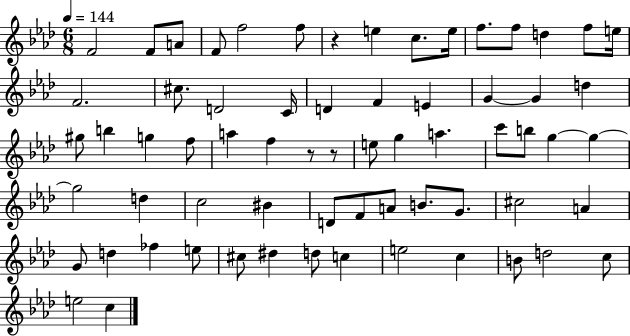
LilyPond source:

{
  \clef treble
  \numericTimeSignature
  \time 6/8
  \key aes \major
  \tempo 4 = 144
  f'2 f'8 a'8 | f'8 f''2 f''8 | r4 e''4 c''8. e''16 | f''8. f''8 d''4 f''8 e''16 | \break f'2. | cis''8. d'2 c'16 | d'4 f'4 e'4 | g'4~ g'4 d''4 | \break gis''8 b''4 g''4 f''8 | a''4 f''4 r8 r8 | e''8 g''4 a''4. | c'''8 b''8 g''4~ g''4~ | \break g''2 d''4 | c''2 bis'4 | d'8 f'8 a'8 b'8. g'8. | cis''2 a'4 | \break g'8 d''4 fes''4 e''8 | cis''8 dis''4 d''8 c''4 | e''2 c''4 | b'8 d''2 c''8 | \break e''2 c''4 | \bar "|."
}